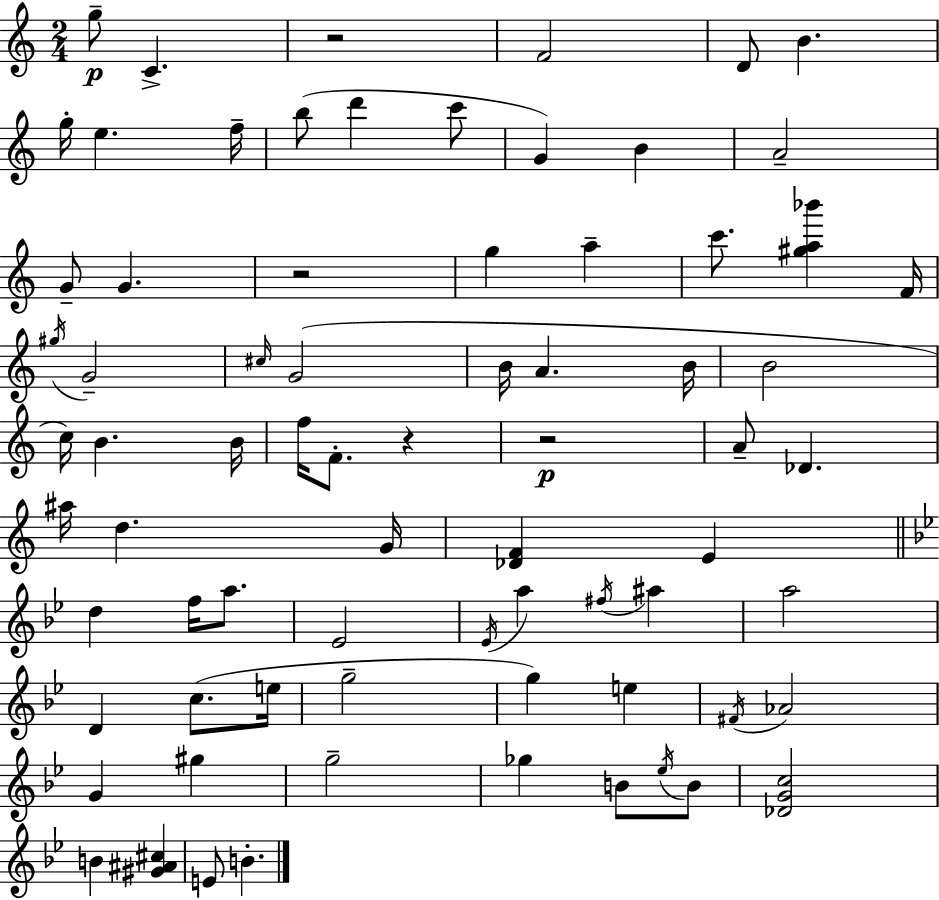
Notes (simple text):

G5/e C4/q. R/h F4/h D4/e B4/q. G5/s E5/q. F5/s B5/e D6/q C6/e G4/q B4/q A4/h G4/e G4/q. R/h G5/q A5/q C6/e. [G#5,A5,Bb6]/q F4/s {G#5/s} G4/h {C#5/s} G4/h B4/s A4/q. B4/s B4/h C5/s B4/q. B4/s F5/s F4/e. R/q R/h A4/e Db4/q. A#5/s D5/q. G4/s [Db4,F4]/q E4/q D5/q F5/s A5/e. Eb4/h {Eb4/s} A5/q {F#5/s} A#5/q A5/h D4/q C5/e. E5/s G5/h G5/q E5/q {F#4/s} Ab4/h G4/q G#5/q G5/h Gb5/q B4/e {Eb5/s} B4/e [Db4,G4,C5]/h B4/q [G#4,A#4,C#5]/q E4/e B4/q.